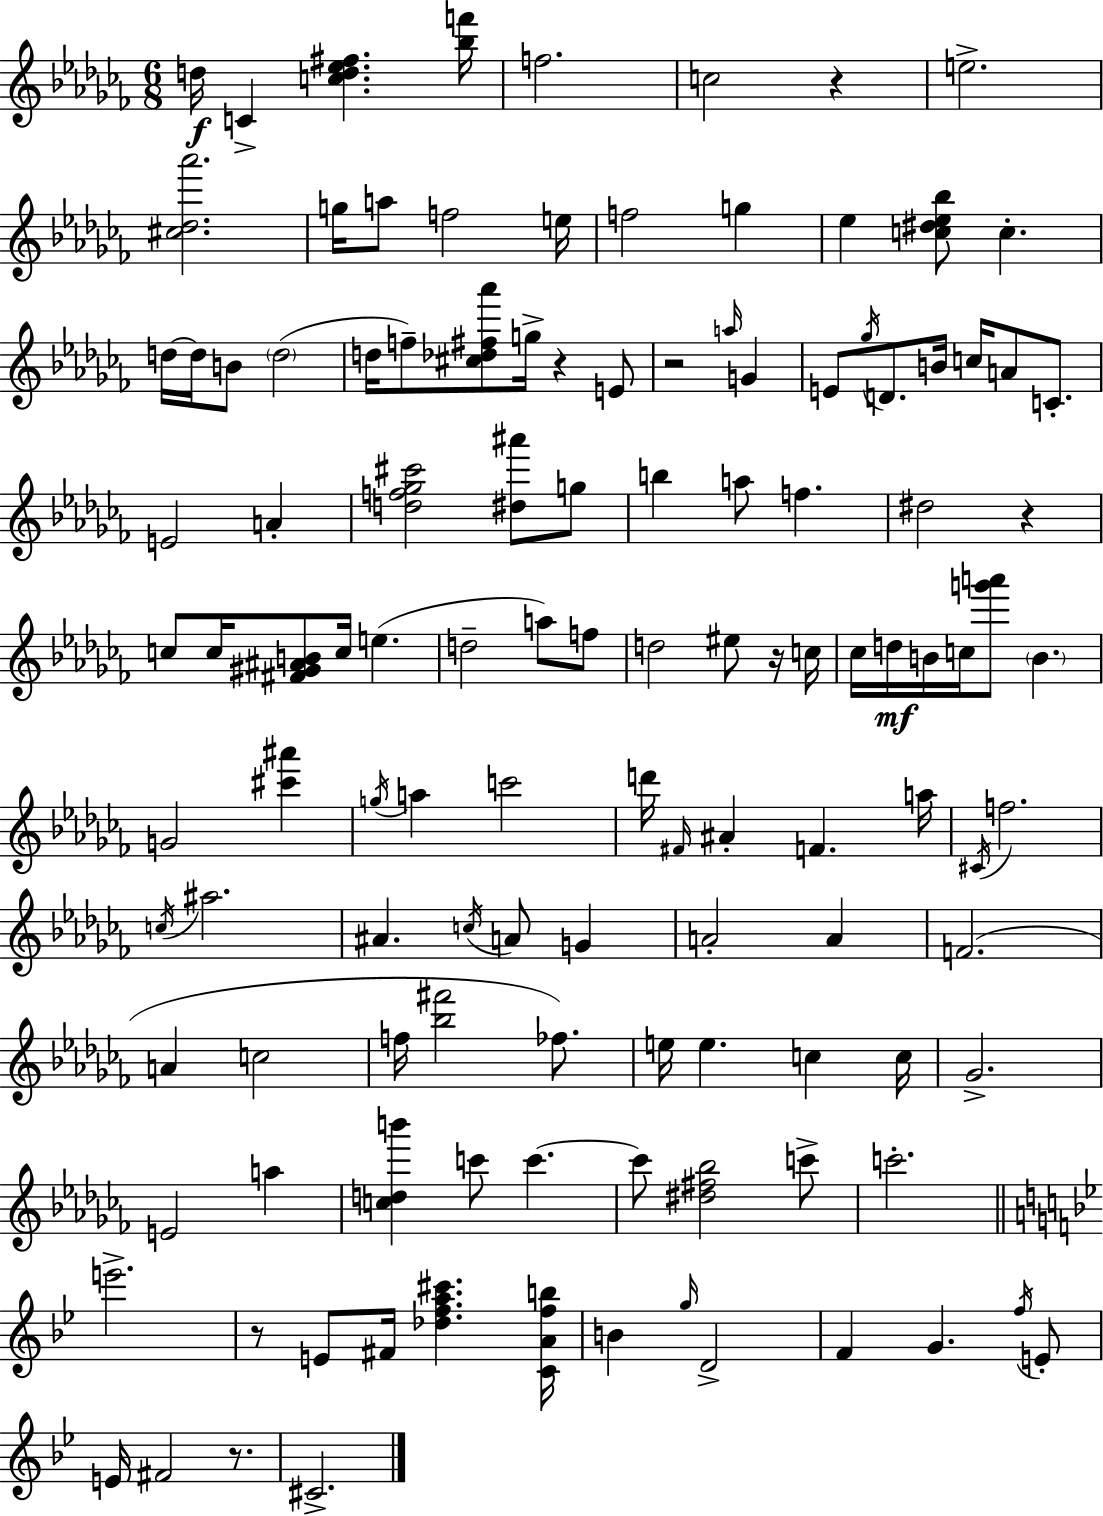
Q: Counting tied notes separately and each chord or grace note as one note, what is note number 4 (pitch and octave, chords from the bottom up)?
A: [Bb5,F6]